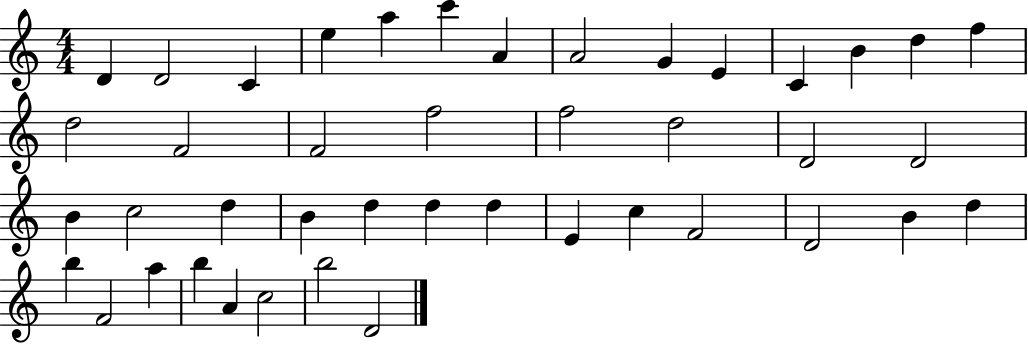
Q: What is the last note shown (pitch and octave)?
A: D4